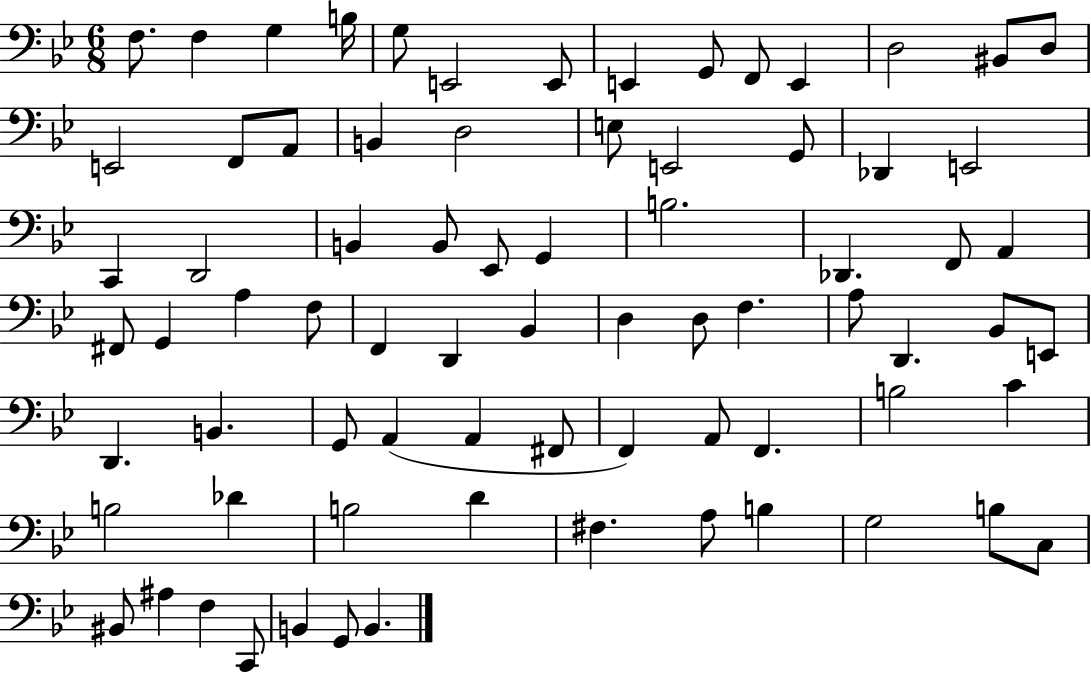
F3/e. F3/q G3/q B3/s G3/e E2/h E2/e E2/q G2/e F2/e E2/q D3/h B#2/e D3/e E2/h F2/e A2/e B2/q D3/h E3/e E2/h G2/e Db2/q E2/h C2/q D2/h B2/q B2/e Eb2/e G2/q B3/h. Db2/q. F2/e A2/q F#2/e G2/q A3/q F3/e F2/q D2/q Bb2/q D3/q D3/e F3/q. A3/e D2/q. Bb2/e E2/e D2/q. B2/q. G2/e A2/q A2/q F#2/e F2/q A2/e F2/q. B3/h C4/q B3/h Db4/q B3/h D4/q F#3/q. A3/e B3/q G3/h B3/e C3/e B#2/e A#3/q F3/q C2/e B2/q G2/e B2/q.